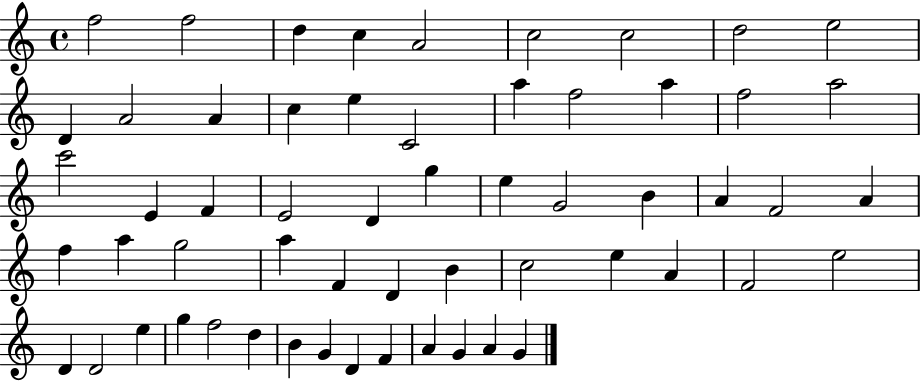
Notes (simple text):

F5/h F5/h D5/q C5/q A4/h C5/h C5/h D5/h E5/h D4/q A4/h A4/q C5/q E5/q C4/h A5/q F5/h A5/q F5/h A5/h C6/h E4/q F4/q E4/h D4/q G5/q E5/q G4/h B4/q A4/q F4/h A4/q F5/q A5/q G5/h A5/q F4/q D4/q B4/q C5/h E5/q A4/q F4/h E5/h D4/q D4/h E5/q G5/q F5/h D5/q B4/q G4/q D4/q F4/q A4/q G4/q A4/q G4/q